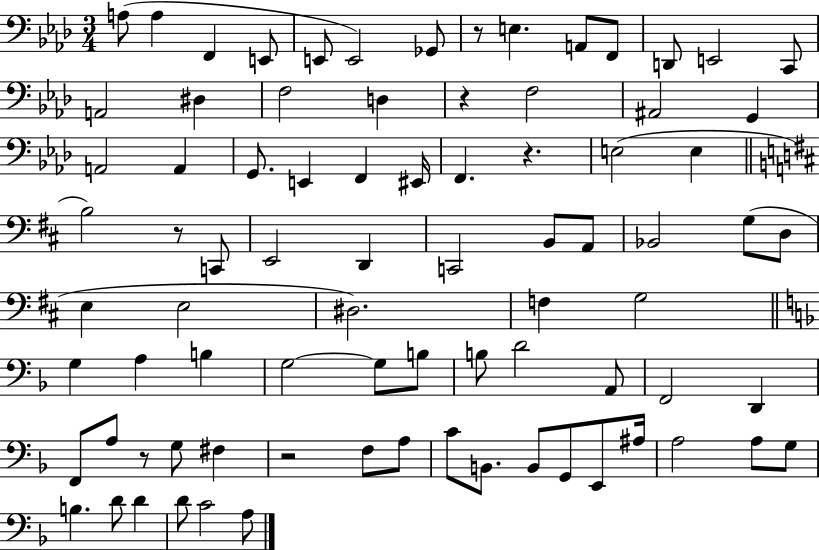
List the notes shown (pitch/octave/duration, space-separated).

A3/e A3/q F2/q E2/e E2/e E2/h Gb2/e R/e E3/q. A2/e F2/e D2/e E2/h C2/e A2/h D#3/q F3/h D3/q R/q F3/h A#2/h G2/q A2/h A2/q G2/e. E2/q F2/q E#2/s F2/q. R/q. E3/h E3/q B3/h R/e C2/e E2/h D2/q C2/h B2/e A2/e Bb2/h G3/e D3/e E3/q E3/h D#3/h. F3/q G3/h G3/q A3/q B3/q G3/h G3/e B3/e B3/e D4/h A2/e F2/h D2/q F2/e A3/e R/e G3/e F#3/q R/h F3/e A3/e C4/e B2/e. B2/e G2/e E2/e A#3/s A3/h A3/e G3/e B3/q. D4/e D4/q D4/e C4/h A3/e